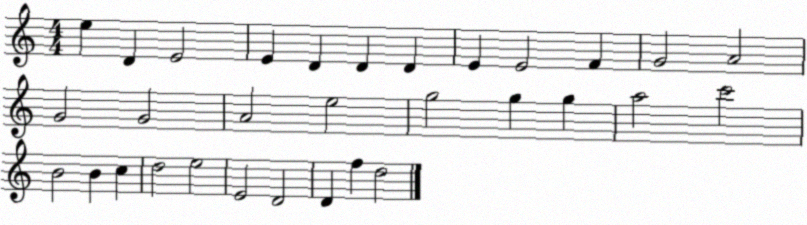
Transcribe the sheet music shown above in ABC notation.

X:1
T:
M:4/4
L:1/8
K:C
e2 D2 E4 | E2 D2 D2 D2 | E2 E4 F2 | G4 A4 |
G4 G4 | A4 e4 | g4 g2 g2 | a4 c'4 |
B4 B2 c2 | d4 e4 | E4 D4 | D2 f2 d4 |]